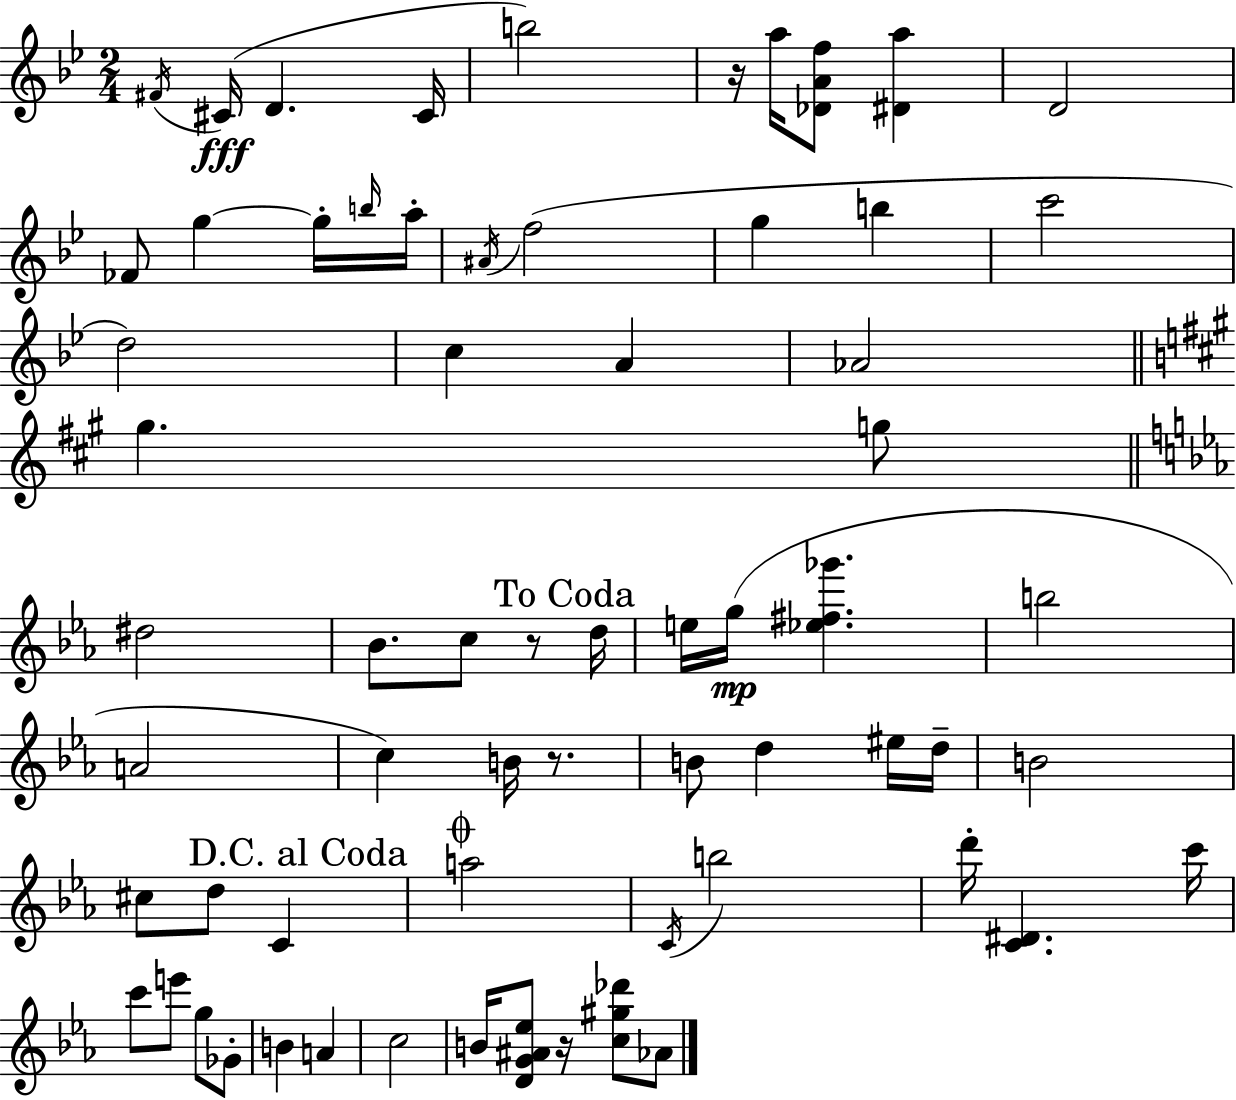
{F#4/s} C#4/s D4/q. C#4/s B5/h R/s A5/s [Db4,A4,F5]/e [D#4,A5]/q D4/h Fb4/e G5/q G5/s {B5/s} A5/s {A#4/s} F5/h G5/q B5/q C6/h D5/h C5/q A4/q Ab4/h G#5/q. G5/e D#5/h Bb4/e. C5/e R/e D5/s E5/s G5/s [Eb5,F#5,Gb6]/q. B5/h A4/h C5/q B4/s R/e. B4/e D5/q E#5/s D5/s B4/h C#5/e D5/e C4/q A5/h {C4/s} B5/h D6/s [C4,D#4]/q. C6/s C6/e E6/e G5/e Gb4/e B4/q A4/q C5/h B4/s [D4,G4,A#4,Eb5]/e R/s [C5,G#5,Db6]/e Ab4/e